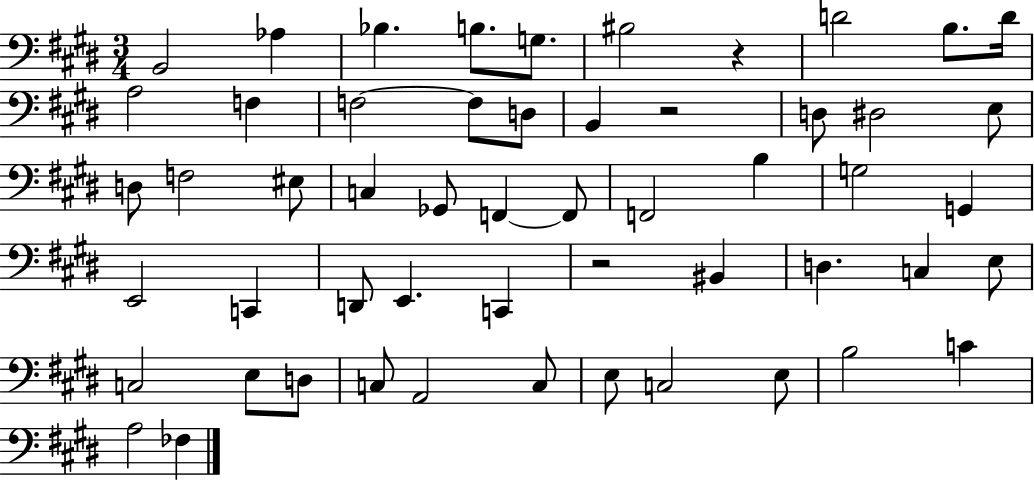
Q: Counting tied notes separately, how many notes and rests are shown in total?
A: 54